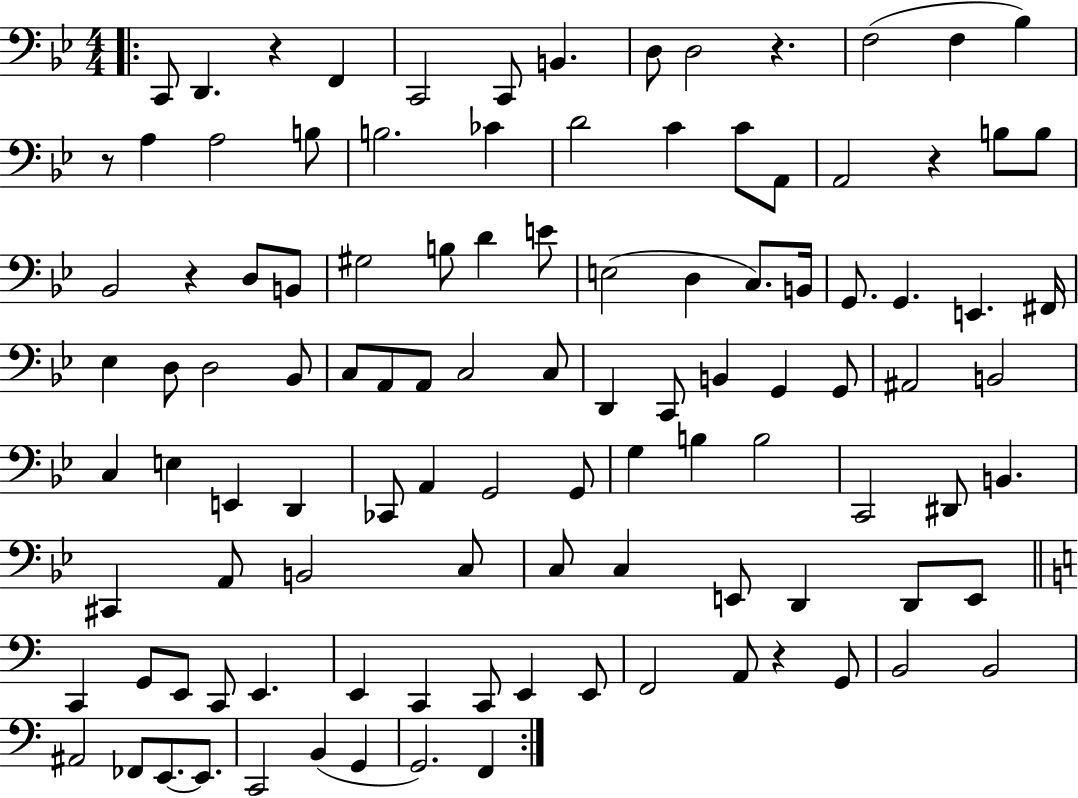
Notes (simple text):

C2/e D2/q. R/q F2/q C2/h C2/e B2/q. D3/e D3/h R/q. F3/h F3/q Bb3/q R/e A3/q A3/h B3/e B3/h. Cb4/q D4/h C4/q C4/e A2/e A2/h R/q B3/e B3/e Bb2/h R/q D3/e B2/e G#3/h B3/e D4/q E4/e E3/h D3/q C3/e. B2/s G2/e. G2/q. E2/q. F#2/s Eb3/q D3/e D3/h Bb2/e C3/e A2/e A2/e C3/h C3/e D2/q C2/e B2/q G2/q G2/e A#2/h B2/h C3/q E3/q E2/q D2/q Cb2/e A2/q G2/h G2/e G3/q B3/q B3/h C2/h D#2/e B2/q. C#2/q A2/e B2/h C3/e C3/e C3/q E2/e D2/q D2/e E2/e C2/q G2/e E2/e C2/e E2/q. E2/q C2/q C2/e E2/q E2/e F2/h A2/e R/q G2/e B2/h B2/h A#2/h Fb2/e E2/e. E2/e. C2/h B2/q G2/q G2/h. F2/q